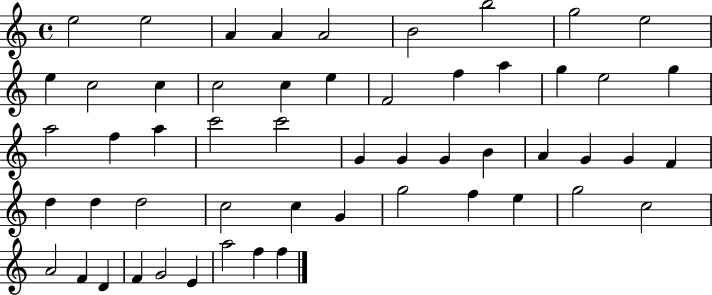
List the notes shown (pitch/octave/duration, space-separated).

E5/h E5/h A4/q A4/q A4/h B4/h B5/h G5/h E5/h E5/q C5/h C5/q C5/h C5/q E5/q F4/h F5/q A5/q G5/q E5/h G5/q A5/h F5/q A5/q C6/h C6/h G4/q G4/q G4/q B4/q A4/q G4/q G4/q F4/q D5/q D5/q D5/h C5/h C5/q G4/q G5/h F5/q E5/q G5/h C5/h A4/h F4/q D4/q F4/q G4/h E4/q A5/h F5/q F5/q